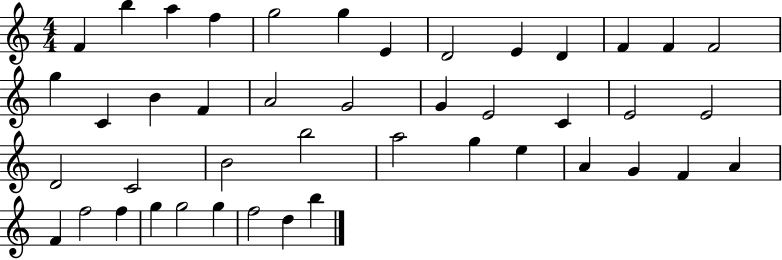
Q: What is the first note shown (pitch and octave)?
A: F4